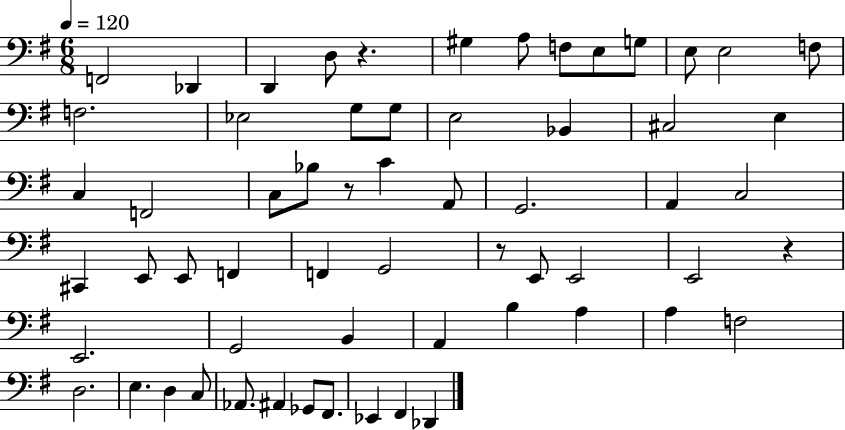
{
  \clef bass
  \numericTimeSignature
  \time 6/8
  \key g \major
  \tempo 4 = 120
  f,2 des,4 | d,4 d8 r4. | gis4 a8 f8 e8 g8 | e8 e2 f8 | \break f2. | ees2 g8 g8 | e2 bes,4 | cis2 e4 | \break c4 f,2 | c8 bes8 r8 c'4 a,8 | g,2. | a,4 c2 | \break cis,4 e,8 e,8 f,4 | f,4 g,2 | r8 e,8 e,2 | e,2 r4 | \break e,2. | g,2 b,4 | a,4 b4 a4 | a4 f2 | \break d2. | e4. d4 c8 | aes,8. ais,4 ges,8 fis,8. | ees,4 fis,4 des,4 | \break \bar "|."
}